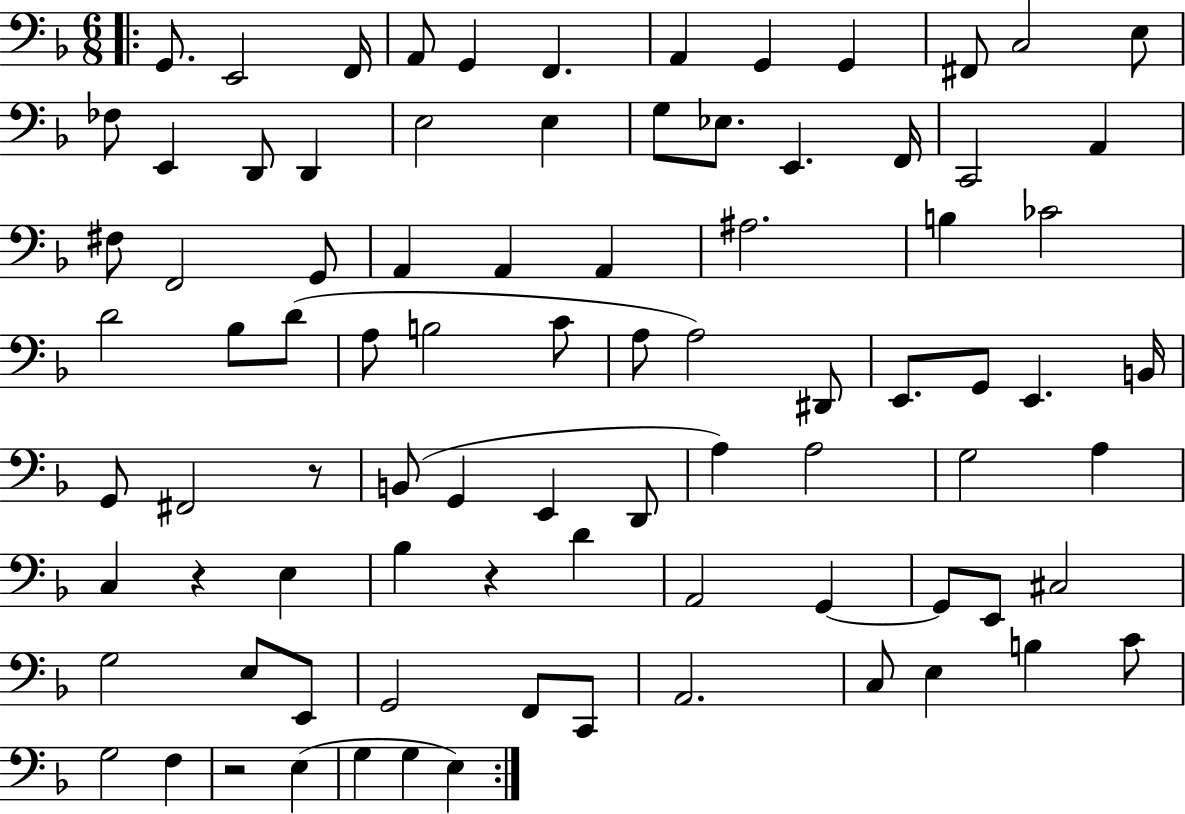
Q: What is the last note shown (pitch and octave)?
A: E3